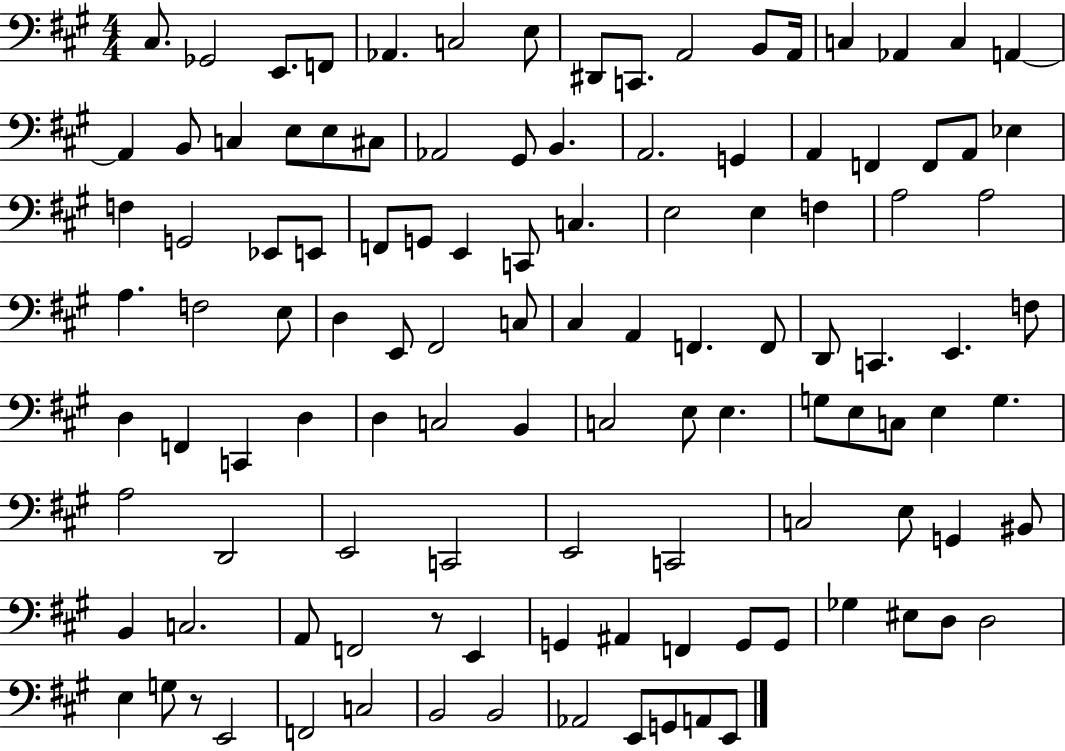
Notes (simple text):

C#3/e. Gb2/h E2/e. F2/e Ab2/q. C3/h E3/e D#2/e C2/e. A2/h B2/e A2/s C3/q Ab2/q C3/q A2/q A2/q B2/e C3/q E3/e E3/e C#3/e Ab2/h G#2/e B2/q. A2/h. G2/q A2/q F2/q F2/e A2/e Eb3/q F3/q G2/h Eb2/e E2/e F2/e G2/e E2/q C2/e C3/q. E3/h E3/q F3/q A3/h A3/h A3/q. F3/h E3/e D3/q E2/e F#2/h C3/e C#3/q A2/q F2/q. F2/e D2/e C2/q. E2/q. F3/e D3/q F2/q C2/q D3/q D3/q C3/h B2/q C3/h E3/e E3/q. G3/e E3/e C3/e E3/q G3/q. A3/h D2/h E2/h C2/h E2/h C2/h C3/h E3/e G2/q B#2/e B2/q C3/h. A2/e F2/h R/e E2/q G2/q A#2/q F2/q G2/e G2/e Gb3/q E#3/e D3/e D3/h E3/q G3/e R/e E2/h F2/h C3/h B2/h B2/h Ab2/h E2/e G2/e A2/e E2/e